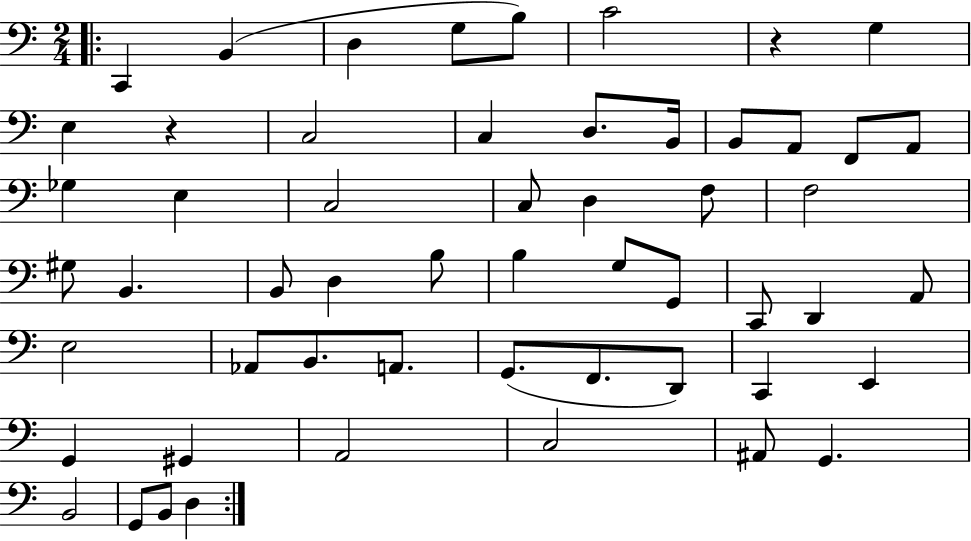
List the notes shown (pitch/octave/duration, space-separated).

C2/q B2/q D3/q G3/e B3/e C4/h R/q G3/q E3/q R/q C3/h C3/q D3/e. B2/s B2/e A2/e F2/e A2/e Gb3/q E3/q C3/h C3/e D3/q F3/e F3/h G#3/e B2/q. B2/e D3/q B3/e B3/q G3/e G2/e C2/e D2/q A2/e E3/h Ab2/e B2/e. A2/e. G2/e. F2/e. D2/e C2/q E2/q G2/q G#2/q A2/h C3/h A#2/e G2/q. B2/h G2/e B2/e D3/q